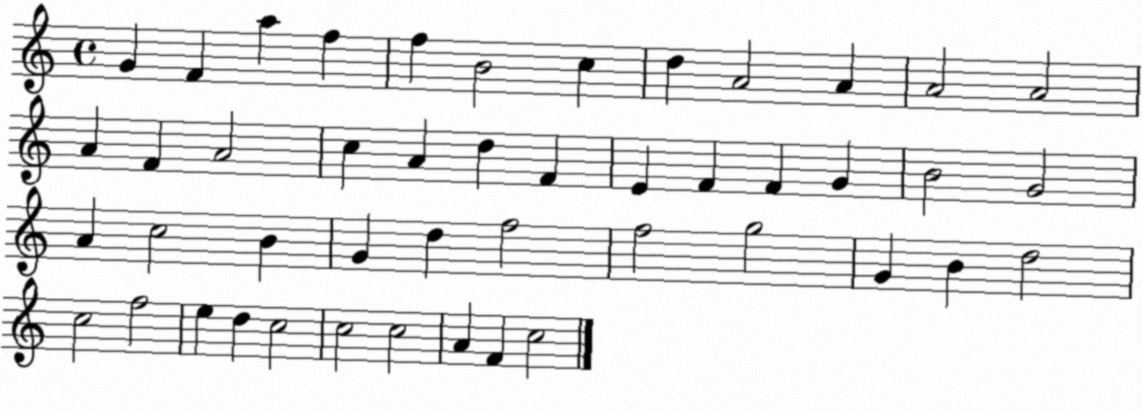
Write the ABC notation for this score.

X:1
T:
M:C
L:1/8
K:C
G2 F2 a2 f2 | f2 B4 c2 | d2 A4 A2 | A4 A4 |
A2 F2 A4 | c2 A2 d2 F2 | E2 F2 F2 G2 | B4 G4 |
A2 c4 B2 | G2 d2 f4 | f4 g4 | G2 B2 d4 |
c4 f4 | e2 d2 c4 | c4 c4 | A2 F2 c4 |]